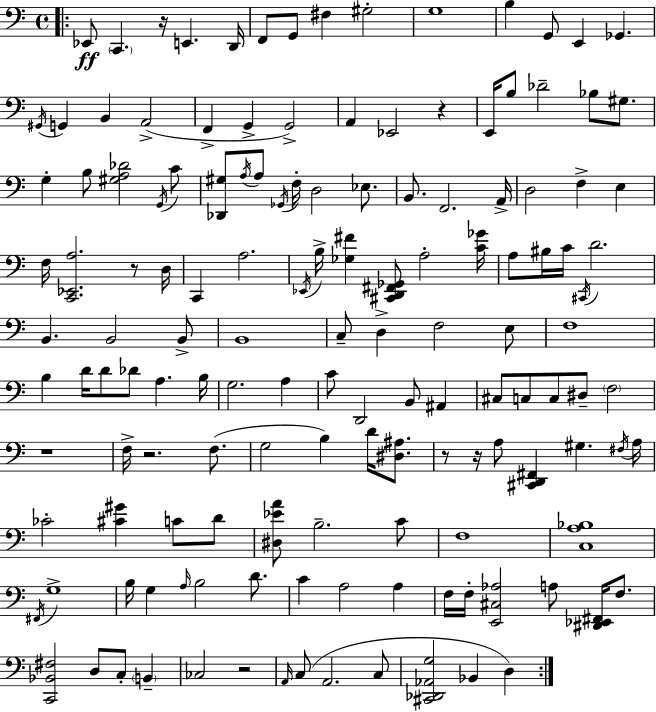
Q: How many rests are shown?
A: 8